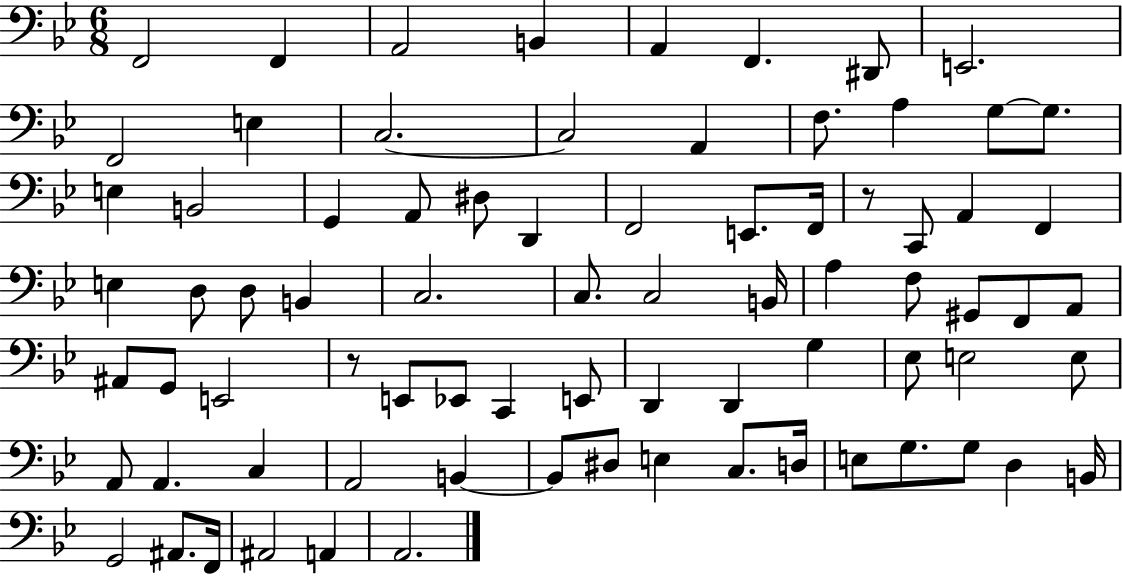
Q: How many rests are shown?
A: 2